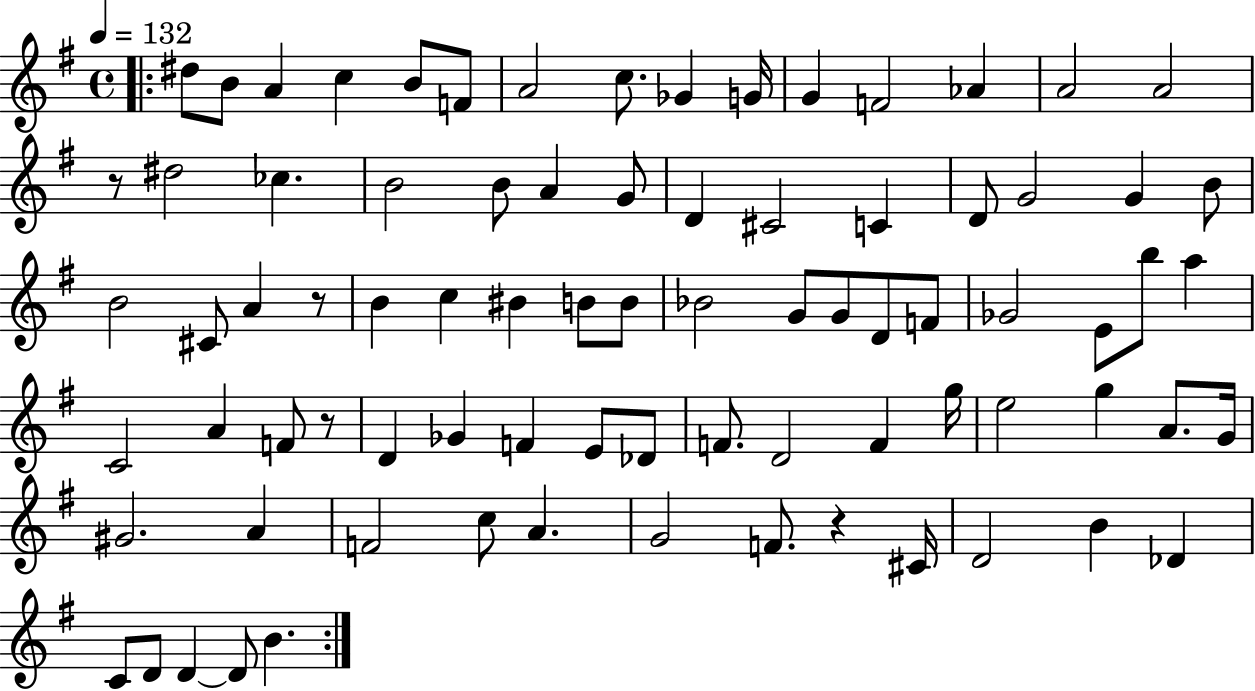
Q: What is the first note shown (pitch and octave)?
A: D#5